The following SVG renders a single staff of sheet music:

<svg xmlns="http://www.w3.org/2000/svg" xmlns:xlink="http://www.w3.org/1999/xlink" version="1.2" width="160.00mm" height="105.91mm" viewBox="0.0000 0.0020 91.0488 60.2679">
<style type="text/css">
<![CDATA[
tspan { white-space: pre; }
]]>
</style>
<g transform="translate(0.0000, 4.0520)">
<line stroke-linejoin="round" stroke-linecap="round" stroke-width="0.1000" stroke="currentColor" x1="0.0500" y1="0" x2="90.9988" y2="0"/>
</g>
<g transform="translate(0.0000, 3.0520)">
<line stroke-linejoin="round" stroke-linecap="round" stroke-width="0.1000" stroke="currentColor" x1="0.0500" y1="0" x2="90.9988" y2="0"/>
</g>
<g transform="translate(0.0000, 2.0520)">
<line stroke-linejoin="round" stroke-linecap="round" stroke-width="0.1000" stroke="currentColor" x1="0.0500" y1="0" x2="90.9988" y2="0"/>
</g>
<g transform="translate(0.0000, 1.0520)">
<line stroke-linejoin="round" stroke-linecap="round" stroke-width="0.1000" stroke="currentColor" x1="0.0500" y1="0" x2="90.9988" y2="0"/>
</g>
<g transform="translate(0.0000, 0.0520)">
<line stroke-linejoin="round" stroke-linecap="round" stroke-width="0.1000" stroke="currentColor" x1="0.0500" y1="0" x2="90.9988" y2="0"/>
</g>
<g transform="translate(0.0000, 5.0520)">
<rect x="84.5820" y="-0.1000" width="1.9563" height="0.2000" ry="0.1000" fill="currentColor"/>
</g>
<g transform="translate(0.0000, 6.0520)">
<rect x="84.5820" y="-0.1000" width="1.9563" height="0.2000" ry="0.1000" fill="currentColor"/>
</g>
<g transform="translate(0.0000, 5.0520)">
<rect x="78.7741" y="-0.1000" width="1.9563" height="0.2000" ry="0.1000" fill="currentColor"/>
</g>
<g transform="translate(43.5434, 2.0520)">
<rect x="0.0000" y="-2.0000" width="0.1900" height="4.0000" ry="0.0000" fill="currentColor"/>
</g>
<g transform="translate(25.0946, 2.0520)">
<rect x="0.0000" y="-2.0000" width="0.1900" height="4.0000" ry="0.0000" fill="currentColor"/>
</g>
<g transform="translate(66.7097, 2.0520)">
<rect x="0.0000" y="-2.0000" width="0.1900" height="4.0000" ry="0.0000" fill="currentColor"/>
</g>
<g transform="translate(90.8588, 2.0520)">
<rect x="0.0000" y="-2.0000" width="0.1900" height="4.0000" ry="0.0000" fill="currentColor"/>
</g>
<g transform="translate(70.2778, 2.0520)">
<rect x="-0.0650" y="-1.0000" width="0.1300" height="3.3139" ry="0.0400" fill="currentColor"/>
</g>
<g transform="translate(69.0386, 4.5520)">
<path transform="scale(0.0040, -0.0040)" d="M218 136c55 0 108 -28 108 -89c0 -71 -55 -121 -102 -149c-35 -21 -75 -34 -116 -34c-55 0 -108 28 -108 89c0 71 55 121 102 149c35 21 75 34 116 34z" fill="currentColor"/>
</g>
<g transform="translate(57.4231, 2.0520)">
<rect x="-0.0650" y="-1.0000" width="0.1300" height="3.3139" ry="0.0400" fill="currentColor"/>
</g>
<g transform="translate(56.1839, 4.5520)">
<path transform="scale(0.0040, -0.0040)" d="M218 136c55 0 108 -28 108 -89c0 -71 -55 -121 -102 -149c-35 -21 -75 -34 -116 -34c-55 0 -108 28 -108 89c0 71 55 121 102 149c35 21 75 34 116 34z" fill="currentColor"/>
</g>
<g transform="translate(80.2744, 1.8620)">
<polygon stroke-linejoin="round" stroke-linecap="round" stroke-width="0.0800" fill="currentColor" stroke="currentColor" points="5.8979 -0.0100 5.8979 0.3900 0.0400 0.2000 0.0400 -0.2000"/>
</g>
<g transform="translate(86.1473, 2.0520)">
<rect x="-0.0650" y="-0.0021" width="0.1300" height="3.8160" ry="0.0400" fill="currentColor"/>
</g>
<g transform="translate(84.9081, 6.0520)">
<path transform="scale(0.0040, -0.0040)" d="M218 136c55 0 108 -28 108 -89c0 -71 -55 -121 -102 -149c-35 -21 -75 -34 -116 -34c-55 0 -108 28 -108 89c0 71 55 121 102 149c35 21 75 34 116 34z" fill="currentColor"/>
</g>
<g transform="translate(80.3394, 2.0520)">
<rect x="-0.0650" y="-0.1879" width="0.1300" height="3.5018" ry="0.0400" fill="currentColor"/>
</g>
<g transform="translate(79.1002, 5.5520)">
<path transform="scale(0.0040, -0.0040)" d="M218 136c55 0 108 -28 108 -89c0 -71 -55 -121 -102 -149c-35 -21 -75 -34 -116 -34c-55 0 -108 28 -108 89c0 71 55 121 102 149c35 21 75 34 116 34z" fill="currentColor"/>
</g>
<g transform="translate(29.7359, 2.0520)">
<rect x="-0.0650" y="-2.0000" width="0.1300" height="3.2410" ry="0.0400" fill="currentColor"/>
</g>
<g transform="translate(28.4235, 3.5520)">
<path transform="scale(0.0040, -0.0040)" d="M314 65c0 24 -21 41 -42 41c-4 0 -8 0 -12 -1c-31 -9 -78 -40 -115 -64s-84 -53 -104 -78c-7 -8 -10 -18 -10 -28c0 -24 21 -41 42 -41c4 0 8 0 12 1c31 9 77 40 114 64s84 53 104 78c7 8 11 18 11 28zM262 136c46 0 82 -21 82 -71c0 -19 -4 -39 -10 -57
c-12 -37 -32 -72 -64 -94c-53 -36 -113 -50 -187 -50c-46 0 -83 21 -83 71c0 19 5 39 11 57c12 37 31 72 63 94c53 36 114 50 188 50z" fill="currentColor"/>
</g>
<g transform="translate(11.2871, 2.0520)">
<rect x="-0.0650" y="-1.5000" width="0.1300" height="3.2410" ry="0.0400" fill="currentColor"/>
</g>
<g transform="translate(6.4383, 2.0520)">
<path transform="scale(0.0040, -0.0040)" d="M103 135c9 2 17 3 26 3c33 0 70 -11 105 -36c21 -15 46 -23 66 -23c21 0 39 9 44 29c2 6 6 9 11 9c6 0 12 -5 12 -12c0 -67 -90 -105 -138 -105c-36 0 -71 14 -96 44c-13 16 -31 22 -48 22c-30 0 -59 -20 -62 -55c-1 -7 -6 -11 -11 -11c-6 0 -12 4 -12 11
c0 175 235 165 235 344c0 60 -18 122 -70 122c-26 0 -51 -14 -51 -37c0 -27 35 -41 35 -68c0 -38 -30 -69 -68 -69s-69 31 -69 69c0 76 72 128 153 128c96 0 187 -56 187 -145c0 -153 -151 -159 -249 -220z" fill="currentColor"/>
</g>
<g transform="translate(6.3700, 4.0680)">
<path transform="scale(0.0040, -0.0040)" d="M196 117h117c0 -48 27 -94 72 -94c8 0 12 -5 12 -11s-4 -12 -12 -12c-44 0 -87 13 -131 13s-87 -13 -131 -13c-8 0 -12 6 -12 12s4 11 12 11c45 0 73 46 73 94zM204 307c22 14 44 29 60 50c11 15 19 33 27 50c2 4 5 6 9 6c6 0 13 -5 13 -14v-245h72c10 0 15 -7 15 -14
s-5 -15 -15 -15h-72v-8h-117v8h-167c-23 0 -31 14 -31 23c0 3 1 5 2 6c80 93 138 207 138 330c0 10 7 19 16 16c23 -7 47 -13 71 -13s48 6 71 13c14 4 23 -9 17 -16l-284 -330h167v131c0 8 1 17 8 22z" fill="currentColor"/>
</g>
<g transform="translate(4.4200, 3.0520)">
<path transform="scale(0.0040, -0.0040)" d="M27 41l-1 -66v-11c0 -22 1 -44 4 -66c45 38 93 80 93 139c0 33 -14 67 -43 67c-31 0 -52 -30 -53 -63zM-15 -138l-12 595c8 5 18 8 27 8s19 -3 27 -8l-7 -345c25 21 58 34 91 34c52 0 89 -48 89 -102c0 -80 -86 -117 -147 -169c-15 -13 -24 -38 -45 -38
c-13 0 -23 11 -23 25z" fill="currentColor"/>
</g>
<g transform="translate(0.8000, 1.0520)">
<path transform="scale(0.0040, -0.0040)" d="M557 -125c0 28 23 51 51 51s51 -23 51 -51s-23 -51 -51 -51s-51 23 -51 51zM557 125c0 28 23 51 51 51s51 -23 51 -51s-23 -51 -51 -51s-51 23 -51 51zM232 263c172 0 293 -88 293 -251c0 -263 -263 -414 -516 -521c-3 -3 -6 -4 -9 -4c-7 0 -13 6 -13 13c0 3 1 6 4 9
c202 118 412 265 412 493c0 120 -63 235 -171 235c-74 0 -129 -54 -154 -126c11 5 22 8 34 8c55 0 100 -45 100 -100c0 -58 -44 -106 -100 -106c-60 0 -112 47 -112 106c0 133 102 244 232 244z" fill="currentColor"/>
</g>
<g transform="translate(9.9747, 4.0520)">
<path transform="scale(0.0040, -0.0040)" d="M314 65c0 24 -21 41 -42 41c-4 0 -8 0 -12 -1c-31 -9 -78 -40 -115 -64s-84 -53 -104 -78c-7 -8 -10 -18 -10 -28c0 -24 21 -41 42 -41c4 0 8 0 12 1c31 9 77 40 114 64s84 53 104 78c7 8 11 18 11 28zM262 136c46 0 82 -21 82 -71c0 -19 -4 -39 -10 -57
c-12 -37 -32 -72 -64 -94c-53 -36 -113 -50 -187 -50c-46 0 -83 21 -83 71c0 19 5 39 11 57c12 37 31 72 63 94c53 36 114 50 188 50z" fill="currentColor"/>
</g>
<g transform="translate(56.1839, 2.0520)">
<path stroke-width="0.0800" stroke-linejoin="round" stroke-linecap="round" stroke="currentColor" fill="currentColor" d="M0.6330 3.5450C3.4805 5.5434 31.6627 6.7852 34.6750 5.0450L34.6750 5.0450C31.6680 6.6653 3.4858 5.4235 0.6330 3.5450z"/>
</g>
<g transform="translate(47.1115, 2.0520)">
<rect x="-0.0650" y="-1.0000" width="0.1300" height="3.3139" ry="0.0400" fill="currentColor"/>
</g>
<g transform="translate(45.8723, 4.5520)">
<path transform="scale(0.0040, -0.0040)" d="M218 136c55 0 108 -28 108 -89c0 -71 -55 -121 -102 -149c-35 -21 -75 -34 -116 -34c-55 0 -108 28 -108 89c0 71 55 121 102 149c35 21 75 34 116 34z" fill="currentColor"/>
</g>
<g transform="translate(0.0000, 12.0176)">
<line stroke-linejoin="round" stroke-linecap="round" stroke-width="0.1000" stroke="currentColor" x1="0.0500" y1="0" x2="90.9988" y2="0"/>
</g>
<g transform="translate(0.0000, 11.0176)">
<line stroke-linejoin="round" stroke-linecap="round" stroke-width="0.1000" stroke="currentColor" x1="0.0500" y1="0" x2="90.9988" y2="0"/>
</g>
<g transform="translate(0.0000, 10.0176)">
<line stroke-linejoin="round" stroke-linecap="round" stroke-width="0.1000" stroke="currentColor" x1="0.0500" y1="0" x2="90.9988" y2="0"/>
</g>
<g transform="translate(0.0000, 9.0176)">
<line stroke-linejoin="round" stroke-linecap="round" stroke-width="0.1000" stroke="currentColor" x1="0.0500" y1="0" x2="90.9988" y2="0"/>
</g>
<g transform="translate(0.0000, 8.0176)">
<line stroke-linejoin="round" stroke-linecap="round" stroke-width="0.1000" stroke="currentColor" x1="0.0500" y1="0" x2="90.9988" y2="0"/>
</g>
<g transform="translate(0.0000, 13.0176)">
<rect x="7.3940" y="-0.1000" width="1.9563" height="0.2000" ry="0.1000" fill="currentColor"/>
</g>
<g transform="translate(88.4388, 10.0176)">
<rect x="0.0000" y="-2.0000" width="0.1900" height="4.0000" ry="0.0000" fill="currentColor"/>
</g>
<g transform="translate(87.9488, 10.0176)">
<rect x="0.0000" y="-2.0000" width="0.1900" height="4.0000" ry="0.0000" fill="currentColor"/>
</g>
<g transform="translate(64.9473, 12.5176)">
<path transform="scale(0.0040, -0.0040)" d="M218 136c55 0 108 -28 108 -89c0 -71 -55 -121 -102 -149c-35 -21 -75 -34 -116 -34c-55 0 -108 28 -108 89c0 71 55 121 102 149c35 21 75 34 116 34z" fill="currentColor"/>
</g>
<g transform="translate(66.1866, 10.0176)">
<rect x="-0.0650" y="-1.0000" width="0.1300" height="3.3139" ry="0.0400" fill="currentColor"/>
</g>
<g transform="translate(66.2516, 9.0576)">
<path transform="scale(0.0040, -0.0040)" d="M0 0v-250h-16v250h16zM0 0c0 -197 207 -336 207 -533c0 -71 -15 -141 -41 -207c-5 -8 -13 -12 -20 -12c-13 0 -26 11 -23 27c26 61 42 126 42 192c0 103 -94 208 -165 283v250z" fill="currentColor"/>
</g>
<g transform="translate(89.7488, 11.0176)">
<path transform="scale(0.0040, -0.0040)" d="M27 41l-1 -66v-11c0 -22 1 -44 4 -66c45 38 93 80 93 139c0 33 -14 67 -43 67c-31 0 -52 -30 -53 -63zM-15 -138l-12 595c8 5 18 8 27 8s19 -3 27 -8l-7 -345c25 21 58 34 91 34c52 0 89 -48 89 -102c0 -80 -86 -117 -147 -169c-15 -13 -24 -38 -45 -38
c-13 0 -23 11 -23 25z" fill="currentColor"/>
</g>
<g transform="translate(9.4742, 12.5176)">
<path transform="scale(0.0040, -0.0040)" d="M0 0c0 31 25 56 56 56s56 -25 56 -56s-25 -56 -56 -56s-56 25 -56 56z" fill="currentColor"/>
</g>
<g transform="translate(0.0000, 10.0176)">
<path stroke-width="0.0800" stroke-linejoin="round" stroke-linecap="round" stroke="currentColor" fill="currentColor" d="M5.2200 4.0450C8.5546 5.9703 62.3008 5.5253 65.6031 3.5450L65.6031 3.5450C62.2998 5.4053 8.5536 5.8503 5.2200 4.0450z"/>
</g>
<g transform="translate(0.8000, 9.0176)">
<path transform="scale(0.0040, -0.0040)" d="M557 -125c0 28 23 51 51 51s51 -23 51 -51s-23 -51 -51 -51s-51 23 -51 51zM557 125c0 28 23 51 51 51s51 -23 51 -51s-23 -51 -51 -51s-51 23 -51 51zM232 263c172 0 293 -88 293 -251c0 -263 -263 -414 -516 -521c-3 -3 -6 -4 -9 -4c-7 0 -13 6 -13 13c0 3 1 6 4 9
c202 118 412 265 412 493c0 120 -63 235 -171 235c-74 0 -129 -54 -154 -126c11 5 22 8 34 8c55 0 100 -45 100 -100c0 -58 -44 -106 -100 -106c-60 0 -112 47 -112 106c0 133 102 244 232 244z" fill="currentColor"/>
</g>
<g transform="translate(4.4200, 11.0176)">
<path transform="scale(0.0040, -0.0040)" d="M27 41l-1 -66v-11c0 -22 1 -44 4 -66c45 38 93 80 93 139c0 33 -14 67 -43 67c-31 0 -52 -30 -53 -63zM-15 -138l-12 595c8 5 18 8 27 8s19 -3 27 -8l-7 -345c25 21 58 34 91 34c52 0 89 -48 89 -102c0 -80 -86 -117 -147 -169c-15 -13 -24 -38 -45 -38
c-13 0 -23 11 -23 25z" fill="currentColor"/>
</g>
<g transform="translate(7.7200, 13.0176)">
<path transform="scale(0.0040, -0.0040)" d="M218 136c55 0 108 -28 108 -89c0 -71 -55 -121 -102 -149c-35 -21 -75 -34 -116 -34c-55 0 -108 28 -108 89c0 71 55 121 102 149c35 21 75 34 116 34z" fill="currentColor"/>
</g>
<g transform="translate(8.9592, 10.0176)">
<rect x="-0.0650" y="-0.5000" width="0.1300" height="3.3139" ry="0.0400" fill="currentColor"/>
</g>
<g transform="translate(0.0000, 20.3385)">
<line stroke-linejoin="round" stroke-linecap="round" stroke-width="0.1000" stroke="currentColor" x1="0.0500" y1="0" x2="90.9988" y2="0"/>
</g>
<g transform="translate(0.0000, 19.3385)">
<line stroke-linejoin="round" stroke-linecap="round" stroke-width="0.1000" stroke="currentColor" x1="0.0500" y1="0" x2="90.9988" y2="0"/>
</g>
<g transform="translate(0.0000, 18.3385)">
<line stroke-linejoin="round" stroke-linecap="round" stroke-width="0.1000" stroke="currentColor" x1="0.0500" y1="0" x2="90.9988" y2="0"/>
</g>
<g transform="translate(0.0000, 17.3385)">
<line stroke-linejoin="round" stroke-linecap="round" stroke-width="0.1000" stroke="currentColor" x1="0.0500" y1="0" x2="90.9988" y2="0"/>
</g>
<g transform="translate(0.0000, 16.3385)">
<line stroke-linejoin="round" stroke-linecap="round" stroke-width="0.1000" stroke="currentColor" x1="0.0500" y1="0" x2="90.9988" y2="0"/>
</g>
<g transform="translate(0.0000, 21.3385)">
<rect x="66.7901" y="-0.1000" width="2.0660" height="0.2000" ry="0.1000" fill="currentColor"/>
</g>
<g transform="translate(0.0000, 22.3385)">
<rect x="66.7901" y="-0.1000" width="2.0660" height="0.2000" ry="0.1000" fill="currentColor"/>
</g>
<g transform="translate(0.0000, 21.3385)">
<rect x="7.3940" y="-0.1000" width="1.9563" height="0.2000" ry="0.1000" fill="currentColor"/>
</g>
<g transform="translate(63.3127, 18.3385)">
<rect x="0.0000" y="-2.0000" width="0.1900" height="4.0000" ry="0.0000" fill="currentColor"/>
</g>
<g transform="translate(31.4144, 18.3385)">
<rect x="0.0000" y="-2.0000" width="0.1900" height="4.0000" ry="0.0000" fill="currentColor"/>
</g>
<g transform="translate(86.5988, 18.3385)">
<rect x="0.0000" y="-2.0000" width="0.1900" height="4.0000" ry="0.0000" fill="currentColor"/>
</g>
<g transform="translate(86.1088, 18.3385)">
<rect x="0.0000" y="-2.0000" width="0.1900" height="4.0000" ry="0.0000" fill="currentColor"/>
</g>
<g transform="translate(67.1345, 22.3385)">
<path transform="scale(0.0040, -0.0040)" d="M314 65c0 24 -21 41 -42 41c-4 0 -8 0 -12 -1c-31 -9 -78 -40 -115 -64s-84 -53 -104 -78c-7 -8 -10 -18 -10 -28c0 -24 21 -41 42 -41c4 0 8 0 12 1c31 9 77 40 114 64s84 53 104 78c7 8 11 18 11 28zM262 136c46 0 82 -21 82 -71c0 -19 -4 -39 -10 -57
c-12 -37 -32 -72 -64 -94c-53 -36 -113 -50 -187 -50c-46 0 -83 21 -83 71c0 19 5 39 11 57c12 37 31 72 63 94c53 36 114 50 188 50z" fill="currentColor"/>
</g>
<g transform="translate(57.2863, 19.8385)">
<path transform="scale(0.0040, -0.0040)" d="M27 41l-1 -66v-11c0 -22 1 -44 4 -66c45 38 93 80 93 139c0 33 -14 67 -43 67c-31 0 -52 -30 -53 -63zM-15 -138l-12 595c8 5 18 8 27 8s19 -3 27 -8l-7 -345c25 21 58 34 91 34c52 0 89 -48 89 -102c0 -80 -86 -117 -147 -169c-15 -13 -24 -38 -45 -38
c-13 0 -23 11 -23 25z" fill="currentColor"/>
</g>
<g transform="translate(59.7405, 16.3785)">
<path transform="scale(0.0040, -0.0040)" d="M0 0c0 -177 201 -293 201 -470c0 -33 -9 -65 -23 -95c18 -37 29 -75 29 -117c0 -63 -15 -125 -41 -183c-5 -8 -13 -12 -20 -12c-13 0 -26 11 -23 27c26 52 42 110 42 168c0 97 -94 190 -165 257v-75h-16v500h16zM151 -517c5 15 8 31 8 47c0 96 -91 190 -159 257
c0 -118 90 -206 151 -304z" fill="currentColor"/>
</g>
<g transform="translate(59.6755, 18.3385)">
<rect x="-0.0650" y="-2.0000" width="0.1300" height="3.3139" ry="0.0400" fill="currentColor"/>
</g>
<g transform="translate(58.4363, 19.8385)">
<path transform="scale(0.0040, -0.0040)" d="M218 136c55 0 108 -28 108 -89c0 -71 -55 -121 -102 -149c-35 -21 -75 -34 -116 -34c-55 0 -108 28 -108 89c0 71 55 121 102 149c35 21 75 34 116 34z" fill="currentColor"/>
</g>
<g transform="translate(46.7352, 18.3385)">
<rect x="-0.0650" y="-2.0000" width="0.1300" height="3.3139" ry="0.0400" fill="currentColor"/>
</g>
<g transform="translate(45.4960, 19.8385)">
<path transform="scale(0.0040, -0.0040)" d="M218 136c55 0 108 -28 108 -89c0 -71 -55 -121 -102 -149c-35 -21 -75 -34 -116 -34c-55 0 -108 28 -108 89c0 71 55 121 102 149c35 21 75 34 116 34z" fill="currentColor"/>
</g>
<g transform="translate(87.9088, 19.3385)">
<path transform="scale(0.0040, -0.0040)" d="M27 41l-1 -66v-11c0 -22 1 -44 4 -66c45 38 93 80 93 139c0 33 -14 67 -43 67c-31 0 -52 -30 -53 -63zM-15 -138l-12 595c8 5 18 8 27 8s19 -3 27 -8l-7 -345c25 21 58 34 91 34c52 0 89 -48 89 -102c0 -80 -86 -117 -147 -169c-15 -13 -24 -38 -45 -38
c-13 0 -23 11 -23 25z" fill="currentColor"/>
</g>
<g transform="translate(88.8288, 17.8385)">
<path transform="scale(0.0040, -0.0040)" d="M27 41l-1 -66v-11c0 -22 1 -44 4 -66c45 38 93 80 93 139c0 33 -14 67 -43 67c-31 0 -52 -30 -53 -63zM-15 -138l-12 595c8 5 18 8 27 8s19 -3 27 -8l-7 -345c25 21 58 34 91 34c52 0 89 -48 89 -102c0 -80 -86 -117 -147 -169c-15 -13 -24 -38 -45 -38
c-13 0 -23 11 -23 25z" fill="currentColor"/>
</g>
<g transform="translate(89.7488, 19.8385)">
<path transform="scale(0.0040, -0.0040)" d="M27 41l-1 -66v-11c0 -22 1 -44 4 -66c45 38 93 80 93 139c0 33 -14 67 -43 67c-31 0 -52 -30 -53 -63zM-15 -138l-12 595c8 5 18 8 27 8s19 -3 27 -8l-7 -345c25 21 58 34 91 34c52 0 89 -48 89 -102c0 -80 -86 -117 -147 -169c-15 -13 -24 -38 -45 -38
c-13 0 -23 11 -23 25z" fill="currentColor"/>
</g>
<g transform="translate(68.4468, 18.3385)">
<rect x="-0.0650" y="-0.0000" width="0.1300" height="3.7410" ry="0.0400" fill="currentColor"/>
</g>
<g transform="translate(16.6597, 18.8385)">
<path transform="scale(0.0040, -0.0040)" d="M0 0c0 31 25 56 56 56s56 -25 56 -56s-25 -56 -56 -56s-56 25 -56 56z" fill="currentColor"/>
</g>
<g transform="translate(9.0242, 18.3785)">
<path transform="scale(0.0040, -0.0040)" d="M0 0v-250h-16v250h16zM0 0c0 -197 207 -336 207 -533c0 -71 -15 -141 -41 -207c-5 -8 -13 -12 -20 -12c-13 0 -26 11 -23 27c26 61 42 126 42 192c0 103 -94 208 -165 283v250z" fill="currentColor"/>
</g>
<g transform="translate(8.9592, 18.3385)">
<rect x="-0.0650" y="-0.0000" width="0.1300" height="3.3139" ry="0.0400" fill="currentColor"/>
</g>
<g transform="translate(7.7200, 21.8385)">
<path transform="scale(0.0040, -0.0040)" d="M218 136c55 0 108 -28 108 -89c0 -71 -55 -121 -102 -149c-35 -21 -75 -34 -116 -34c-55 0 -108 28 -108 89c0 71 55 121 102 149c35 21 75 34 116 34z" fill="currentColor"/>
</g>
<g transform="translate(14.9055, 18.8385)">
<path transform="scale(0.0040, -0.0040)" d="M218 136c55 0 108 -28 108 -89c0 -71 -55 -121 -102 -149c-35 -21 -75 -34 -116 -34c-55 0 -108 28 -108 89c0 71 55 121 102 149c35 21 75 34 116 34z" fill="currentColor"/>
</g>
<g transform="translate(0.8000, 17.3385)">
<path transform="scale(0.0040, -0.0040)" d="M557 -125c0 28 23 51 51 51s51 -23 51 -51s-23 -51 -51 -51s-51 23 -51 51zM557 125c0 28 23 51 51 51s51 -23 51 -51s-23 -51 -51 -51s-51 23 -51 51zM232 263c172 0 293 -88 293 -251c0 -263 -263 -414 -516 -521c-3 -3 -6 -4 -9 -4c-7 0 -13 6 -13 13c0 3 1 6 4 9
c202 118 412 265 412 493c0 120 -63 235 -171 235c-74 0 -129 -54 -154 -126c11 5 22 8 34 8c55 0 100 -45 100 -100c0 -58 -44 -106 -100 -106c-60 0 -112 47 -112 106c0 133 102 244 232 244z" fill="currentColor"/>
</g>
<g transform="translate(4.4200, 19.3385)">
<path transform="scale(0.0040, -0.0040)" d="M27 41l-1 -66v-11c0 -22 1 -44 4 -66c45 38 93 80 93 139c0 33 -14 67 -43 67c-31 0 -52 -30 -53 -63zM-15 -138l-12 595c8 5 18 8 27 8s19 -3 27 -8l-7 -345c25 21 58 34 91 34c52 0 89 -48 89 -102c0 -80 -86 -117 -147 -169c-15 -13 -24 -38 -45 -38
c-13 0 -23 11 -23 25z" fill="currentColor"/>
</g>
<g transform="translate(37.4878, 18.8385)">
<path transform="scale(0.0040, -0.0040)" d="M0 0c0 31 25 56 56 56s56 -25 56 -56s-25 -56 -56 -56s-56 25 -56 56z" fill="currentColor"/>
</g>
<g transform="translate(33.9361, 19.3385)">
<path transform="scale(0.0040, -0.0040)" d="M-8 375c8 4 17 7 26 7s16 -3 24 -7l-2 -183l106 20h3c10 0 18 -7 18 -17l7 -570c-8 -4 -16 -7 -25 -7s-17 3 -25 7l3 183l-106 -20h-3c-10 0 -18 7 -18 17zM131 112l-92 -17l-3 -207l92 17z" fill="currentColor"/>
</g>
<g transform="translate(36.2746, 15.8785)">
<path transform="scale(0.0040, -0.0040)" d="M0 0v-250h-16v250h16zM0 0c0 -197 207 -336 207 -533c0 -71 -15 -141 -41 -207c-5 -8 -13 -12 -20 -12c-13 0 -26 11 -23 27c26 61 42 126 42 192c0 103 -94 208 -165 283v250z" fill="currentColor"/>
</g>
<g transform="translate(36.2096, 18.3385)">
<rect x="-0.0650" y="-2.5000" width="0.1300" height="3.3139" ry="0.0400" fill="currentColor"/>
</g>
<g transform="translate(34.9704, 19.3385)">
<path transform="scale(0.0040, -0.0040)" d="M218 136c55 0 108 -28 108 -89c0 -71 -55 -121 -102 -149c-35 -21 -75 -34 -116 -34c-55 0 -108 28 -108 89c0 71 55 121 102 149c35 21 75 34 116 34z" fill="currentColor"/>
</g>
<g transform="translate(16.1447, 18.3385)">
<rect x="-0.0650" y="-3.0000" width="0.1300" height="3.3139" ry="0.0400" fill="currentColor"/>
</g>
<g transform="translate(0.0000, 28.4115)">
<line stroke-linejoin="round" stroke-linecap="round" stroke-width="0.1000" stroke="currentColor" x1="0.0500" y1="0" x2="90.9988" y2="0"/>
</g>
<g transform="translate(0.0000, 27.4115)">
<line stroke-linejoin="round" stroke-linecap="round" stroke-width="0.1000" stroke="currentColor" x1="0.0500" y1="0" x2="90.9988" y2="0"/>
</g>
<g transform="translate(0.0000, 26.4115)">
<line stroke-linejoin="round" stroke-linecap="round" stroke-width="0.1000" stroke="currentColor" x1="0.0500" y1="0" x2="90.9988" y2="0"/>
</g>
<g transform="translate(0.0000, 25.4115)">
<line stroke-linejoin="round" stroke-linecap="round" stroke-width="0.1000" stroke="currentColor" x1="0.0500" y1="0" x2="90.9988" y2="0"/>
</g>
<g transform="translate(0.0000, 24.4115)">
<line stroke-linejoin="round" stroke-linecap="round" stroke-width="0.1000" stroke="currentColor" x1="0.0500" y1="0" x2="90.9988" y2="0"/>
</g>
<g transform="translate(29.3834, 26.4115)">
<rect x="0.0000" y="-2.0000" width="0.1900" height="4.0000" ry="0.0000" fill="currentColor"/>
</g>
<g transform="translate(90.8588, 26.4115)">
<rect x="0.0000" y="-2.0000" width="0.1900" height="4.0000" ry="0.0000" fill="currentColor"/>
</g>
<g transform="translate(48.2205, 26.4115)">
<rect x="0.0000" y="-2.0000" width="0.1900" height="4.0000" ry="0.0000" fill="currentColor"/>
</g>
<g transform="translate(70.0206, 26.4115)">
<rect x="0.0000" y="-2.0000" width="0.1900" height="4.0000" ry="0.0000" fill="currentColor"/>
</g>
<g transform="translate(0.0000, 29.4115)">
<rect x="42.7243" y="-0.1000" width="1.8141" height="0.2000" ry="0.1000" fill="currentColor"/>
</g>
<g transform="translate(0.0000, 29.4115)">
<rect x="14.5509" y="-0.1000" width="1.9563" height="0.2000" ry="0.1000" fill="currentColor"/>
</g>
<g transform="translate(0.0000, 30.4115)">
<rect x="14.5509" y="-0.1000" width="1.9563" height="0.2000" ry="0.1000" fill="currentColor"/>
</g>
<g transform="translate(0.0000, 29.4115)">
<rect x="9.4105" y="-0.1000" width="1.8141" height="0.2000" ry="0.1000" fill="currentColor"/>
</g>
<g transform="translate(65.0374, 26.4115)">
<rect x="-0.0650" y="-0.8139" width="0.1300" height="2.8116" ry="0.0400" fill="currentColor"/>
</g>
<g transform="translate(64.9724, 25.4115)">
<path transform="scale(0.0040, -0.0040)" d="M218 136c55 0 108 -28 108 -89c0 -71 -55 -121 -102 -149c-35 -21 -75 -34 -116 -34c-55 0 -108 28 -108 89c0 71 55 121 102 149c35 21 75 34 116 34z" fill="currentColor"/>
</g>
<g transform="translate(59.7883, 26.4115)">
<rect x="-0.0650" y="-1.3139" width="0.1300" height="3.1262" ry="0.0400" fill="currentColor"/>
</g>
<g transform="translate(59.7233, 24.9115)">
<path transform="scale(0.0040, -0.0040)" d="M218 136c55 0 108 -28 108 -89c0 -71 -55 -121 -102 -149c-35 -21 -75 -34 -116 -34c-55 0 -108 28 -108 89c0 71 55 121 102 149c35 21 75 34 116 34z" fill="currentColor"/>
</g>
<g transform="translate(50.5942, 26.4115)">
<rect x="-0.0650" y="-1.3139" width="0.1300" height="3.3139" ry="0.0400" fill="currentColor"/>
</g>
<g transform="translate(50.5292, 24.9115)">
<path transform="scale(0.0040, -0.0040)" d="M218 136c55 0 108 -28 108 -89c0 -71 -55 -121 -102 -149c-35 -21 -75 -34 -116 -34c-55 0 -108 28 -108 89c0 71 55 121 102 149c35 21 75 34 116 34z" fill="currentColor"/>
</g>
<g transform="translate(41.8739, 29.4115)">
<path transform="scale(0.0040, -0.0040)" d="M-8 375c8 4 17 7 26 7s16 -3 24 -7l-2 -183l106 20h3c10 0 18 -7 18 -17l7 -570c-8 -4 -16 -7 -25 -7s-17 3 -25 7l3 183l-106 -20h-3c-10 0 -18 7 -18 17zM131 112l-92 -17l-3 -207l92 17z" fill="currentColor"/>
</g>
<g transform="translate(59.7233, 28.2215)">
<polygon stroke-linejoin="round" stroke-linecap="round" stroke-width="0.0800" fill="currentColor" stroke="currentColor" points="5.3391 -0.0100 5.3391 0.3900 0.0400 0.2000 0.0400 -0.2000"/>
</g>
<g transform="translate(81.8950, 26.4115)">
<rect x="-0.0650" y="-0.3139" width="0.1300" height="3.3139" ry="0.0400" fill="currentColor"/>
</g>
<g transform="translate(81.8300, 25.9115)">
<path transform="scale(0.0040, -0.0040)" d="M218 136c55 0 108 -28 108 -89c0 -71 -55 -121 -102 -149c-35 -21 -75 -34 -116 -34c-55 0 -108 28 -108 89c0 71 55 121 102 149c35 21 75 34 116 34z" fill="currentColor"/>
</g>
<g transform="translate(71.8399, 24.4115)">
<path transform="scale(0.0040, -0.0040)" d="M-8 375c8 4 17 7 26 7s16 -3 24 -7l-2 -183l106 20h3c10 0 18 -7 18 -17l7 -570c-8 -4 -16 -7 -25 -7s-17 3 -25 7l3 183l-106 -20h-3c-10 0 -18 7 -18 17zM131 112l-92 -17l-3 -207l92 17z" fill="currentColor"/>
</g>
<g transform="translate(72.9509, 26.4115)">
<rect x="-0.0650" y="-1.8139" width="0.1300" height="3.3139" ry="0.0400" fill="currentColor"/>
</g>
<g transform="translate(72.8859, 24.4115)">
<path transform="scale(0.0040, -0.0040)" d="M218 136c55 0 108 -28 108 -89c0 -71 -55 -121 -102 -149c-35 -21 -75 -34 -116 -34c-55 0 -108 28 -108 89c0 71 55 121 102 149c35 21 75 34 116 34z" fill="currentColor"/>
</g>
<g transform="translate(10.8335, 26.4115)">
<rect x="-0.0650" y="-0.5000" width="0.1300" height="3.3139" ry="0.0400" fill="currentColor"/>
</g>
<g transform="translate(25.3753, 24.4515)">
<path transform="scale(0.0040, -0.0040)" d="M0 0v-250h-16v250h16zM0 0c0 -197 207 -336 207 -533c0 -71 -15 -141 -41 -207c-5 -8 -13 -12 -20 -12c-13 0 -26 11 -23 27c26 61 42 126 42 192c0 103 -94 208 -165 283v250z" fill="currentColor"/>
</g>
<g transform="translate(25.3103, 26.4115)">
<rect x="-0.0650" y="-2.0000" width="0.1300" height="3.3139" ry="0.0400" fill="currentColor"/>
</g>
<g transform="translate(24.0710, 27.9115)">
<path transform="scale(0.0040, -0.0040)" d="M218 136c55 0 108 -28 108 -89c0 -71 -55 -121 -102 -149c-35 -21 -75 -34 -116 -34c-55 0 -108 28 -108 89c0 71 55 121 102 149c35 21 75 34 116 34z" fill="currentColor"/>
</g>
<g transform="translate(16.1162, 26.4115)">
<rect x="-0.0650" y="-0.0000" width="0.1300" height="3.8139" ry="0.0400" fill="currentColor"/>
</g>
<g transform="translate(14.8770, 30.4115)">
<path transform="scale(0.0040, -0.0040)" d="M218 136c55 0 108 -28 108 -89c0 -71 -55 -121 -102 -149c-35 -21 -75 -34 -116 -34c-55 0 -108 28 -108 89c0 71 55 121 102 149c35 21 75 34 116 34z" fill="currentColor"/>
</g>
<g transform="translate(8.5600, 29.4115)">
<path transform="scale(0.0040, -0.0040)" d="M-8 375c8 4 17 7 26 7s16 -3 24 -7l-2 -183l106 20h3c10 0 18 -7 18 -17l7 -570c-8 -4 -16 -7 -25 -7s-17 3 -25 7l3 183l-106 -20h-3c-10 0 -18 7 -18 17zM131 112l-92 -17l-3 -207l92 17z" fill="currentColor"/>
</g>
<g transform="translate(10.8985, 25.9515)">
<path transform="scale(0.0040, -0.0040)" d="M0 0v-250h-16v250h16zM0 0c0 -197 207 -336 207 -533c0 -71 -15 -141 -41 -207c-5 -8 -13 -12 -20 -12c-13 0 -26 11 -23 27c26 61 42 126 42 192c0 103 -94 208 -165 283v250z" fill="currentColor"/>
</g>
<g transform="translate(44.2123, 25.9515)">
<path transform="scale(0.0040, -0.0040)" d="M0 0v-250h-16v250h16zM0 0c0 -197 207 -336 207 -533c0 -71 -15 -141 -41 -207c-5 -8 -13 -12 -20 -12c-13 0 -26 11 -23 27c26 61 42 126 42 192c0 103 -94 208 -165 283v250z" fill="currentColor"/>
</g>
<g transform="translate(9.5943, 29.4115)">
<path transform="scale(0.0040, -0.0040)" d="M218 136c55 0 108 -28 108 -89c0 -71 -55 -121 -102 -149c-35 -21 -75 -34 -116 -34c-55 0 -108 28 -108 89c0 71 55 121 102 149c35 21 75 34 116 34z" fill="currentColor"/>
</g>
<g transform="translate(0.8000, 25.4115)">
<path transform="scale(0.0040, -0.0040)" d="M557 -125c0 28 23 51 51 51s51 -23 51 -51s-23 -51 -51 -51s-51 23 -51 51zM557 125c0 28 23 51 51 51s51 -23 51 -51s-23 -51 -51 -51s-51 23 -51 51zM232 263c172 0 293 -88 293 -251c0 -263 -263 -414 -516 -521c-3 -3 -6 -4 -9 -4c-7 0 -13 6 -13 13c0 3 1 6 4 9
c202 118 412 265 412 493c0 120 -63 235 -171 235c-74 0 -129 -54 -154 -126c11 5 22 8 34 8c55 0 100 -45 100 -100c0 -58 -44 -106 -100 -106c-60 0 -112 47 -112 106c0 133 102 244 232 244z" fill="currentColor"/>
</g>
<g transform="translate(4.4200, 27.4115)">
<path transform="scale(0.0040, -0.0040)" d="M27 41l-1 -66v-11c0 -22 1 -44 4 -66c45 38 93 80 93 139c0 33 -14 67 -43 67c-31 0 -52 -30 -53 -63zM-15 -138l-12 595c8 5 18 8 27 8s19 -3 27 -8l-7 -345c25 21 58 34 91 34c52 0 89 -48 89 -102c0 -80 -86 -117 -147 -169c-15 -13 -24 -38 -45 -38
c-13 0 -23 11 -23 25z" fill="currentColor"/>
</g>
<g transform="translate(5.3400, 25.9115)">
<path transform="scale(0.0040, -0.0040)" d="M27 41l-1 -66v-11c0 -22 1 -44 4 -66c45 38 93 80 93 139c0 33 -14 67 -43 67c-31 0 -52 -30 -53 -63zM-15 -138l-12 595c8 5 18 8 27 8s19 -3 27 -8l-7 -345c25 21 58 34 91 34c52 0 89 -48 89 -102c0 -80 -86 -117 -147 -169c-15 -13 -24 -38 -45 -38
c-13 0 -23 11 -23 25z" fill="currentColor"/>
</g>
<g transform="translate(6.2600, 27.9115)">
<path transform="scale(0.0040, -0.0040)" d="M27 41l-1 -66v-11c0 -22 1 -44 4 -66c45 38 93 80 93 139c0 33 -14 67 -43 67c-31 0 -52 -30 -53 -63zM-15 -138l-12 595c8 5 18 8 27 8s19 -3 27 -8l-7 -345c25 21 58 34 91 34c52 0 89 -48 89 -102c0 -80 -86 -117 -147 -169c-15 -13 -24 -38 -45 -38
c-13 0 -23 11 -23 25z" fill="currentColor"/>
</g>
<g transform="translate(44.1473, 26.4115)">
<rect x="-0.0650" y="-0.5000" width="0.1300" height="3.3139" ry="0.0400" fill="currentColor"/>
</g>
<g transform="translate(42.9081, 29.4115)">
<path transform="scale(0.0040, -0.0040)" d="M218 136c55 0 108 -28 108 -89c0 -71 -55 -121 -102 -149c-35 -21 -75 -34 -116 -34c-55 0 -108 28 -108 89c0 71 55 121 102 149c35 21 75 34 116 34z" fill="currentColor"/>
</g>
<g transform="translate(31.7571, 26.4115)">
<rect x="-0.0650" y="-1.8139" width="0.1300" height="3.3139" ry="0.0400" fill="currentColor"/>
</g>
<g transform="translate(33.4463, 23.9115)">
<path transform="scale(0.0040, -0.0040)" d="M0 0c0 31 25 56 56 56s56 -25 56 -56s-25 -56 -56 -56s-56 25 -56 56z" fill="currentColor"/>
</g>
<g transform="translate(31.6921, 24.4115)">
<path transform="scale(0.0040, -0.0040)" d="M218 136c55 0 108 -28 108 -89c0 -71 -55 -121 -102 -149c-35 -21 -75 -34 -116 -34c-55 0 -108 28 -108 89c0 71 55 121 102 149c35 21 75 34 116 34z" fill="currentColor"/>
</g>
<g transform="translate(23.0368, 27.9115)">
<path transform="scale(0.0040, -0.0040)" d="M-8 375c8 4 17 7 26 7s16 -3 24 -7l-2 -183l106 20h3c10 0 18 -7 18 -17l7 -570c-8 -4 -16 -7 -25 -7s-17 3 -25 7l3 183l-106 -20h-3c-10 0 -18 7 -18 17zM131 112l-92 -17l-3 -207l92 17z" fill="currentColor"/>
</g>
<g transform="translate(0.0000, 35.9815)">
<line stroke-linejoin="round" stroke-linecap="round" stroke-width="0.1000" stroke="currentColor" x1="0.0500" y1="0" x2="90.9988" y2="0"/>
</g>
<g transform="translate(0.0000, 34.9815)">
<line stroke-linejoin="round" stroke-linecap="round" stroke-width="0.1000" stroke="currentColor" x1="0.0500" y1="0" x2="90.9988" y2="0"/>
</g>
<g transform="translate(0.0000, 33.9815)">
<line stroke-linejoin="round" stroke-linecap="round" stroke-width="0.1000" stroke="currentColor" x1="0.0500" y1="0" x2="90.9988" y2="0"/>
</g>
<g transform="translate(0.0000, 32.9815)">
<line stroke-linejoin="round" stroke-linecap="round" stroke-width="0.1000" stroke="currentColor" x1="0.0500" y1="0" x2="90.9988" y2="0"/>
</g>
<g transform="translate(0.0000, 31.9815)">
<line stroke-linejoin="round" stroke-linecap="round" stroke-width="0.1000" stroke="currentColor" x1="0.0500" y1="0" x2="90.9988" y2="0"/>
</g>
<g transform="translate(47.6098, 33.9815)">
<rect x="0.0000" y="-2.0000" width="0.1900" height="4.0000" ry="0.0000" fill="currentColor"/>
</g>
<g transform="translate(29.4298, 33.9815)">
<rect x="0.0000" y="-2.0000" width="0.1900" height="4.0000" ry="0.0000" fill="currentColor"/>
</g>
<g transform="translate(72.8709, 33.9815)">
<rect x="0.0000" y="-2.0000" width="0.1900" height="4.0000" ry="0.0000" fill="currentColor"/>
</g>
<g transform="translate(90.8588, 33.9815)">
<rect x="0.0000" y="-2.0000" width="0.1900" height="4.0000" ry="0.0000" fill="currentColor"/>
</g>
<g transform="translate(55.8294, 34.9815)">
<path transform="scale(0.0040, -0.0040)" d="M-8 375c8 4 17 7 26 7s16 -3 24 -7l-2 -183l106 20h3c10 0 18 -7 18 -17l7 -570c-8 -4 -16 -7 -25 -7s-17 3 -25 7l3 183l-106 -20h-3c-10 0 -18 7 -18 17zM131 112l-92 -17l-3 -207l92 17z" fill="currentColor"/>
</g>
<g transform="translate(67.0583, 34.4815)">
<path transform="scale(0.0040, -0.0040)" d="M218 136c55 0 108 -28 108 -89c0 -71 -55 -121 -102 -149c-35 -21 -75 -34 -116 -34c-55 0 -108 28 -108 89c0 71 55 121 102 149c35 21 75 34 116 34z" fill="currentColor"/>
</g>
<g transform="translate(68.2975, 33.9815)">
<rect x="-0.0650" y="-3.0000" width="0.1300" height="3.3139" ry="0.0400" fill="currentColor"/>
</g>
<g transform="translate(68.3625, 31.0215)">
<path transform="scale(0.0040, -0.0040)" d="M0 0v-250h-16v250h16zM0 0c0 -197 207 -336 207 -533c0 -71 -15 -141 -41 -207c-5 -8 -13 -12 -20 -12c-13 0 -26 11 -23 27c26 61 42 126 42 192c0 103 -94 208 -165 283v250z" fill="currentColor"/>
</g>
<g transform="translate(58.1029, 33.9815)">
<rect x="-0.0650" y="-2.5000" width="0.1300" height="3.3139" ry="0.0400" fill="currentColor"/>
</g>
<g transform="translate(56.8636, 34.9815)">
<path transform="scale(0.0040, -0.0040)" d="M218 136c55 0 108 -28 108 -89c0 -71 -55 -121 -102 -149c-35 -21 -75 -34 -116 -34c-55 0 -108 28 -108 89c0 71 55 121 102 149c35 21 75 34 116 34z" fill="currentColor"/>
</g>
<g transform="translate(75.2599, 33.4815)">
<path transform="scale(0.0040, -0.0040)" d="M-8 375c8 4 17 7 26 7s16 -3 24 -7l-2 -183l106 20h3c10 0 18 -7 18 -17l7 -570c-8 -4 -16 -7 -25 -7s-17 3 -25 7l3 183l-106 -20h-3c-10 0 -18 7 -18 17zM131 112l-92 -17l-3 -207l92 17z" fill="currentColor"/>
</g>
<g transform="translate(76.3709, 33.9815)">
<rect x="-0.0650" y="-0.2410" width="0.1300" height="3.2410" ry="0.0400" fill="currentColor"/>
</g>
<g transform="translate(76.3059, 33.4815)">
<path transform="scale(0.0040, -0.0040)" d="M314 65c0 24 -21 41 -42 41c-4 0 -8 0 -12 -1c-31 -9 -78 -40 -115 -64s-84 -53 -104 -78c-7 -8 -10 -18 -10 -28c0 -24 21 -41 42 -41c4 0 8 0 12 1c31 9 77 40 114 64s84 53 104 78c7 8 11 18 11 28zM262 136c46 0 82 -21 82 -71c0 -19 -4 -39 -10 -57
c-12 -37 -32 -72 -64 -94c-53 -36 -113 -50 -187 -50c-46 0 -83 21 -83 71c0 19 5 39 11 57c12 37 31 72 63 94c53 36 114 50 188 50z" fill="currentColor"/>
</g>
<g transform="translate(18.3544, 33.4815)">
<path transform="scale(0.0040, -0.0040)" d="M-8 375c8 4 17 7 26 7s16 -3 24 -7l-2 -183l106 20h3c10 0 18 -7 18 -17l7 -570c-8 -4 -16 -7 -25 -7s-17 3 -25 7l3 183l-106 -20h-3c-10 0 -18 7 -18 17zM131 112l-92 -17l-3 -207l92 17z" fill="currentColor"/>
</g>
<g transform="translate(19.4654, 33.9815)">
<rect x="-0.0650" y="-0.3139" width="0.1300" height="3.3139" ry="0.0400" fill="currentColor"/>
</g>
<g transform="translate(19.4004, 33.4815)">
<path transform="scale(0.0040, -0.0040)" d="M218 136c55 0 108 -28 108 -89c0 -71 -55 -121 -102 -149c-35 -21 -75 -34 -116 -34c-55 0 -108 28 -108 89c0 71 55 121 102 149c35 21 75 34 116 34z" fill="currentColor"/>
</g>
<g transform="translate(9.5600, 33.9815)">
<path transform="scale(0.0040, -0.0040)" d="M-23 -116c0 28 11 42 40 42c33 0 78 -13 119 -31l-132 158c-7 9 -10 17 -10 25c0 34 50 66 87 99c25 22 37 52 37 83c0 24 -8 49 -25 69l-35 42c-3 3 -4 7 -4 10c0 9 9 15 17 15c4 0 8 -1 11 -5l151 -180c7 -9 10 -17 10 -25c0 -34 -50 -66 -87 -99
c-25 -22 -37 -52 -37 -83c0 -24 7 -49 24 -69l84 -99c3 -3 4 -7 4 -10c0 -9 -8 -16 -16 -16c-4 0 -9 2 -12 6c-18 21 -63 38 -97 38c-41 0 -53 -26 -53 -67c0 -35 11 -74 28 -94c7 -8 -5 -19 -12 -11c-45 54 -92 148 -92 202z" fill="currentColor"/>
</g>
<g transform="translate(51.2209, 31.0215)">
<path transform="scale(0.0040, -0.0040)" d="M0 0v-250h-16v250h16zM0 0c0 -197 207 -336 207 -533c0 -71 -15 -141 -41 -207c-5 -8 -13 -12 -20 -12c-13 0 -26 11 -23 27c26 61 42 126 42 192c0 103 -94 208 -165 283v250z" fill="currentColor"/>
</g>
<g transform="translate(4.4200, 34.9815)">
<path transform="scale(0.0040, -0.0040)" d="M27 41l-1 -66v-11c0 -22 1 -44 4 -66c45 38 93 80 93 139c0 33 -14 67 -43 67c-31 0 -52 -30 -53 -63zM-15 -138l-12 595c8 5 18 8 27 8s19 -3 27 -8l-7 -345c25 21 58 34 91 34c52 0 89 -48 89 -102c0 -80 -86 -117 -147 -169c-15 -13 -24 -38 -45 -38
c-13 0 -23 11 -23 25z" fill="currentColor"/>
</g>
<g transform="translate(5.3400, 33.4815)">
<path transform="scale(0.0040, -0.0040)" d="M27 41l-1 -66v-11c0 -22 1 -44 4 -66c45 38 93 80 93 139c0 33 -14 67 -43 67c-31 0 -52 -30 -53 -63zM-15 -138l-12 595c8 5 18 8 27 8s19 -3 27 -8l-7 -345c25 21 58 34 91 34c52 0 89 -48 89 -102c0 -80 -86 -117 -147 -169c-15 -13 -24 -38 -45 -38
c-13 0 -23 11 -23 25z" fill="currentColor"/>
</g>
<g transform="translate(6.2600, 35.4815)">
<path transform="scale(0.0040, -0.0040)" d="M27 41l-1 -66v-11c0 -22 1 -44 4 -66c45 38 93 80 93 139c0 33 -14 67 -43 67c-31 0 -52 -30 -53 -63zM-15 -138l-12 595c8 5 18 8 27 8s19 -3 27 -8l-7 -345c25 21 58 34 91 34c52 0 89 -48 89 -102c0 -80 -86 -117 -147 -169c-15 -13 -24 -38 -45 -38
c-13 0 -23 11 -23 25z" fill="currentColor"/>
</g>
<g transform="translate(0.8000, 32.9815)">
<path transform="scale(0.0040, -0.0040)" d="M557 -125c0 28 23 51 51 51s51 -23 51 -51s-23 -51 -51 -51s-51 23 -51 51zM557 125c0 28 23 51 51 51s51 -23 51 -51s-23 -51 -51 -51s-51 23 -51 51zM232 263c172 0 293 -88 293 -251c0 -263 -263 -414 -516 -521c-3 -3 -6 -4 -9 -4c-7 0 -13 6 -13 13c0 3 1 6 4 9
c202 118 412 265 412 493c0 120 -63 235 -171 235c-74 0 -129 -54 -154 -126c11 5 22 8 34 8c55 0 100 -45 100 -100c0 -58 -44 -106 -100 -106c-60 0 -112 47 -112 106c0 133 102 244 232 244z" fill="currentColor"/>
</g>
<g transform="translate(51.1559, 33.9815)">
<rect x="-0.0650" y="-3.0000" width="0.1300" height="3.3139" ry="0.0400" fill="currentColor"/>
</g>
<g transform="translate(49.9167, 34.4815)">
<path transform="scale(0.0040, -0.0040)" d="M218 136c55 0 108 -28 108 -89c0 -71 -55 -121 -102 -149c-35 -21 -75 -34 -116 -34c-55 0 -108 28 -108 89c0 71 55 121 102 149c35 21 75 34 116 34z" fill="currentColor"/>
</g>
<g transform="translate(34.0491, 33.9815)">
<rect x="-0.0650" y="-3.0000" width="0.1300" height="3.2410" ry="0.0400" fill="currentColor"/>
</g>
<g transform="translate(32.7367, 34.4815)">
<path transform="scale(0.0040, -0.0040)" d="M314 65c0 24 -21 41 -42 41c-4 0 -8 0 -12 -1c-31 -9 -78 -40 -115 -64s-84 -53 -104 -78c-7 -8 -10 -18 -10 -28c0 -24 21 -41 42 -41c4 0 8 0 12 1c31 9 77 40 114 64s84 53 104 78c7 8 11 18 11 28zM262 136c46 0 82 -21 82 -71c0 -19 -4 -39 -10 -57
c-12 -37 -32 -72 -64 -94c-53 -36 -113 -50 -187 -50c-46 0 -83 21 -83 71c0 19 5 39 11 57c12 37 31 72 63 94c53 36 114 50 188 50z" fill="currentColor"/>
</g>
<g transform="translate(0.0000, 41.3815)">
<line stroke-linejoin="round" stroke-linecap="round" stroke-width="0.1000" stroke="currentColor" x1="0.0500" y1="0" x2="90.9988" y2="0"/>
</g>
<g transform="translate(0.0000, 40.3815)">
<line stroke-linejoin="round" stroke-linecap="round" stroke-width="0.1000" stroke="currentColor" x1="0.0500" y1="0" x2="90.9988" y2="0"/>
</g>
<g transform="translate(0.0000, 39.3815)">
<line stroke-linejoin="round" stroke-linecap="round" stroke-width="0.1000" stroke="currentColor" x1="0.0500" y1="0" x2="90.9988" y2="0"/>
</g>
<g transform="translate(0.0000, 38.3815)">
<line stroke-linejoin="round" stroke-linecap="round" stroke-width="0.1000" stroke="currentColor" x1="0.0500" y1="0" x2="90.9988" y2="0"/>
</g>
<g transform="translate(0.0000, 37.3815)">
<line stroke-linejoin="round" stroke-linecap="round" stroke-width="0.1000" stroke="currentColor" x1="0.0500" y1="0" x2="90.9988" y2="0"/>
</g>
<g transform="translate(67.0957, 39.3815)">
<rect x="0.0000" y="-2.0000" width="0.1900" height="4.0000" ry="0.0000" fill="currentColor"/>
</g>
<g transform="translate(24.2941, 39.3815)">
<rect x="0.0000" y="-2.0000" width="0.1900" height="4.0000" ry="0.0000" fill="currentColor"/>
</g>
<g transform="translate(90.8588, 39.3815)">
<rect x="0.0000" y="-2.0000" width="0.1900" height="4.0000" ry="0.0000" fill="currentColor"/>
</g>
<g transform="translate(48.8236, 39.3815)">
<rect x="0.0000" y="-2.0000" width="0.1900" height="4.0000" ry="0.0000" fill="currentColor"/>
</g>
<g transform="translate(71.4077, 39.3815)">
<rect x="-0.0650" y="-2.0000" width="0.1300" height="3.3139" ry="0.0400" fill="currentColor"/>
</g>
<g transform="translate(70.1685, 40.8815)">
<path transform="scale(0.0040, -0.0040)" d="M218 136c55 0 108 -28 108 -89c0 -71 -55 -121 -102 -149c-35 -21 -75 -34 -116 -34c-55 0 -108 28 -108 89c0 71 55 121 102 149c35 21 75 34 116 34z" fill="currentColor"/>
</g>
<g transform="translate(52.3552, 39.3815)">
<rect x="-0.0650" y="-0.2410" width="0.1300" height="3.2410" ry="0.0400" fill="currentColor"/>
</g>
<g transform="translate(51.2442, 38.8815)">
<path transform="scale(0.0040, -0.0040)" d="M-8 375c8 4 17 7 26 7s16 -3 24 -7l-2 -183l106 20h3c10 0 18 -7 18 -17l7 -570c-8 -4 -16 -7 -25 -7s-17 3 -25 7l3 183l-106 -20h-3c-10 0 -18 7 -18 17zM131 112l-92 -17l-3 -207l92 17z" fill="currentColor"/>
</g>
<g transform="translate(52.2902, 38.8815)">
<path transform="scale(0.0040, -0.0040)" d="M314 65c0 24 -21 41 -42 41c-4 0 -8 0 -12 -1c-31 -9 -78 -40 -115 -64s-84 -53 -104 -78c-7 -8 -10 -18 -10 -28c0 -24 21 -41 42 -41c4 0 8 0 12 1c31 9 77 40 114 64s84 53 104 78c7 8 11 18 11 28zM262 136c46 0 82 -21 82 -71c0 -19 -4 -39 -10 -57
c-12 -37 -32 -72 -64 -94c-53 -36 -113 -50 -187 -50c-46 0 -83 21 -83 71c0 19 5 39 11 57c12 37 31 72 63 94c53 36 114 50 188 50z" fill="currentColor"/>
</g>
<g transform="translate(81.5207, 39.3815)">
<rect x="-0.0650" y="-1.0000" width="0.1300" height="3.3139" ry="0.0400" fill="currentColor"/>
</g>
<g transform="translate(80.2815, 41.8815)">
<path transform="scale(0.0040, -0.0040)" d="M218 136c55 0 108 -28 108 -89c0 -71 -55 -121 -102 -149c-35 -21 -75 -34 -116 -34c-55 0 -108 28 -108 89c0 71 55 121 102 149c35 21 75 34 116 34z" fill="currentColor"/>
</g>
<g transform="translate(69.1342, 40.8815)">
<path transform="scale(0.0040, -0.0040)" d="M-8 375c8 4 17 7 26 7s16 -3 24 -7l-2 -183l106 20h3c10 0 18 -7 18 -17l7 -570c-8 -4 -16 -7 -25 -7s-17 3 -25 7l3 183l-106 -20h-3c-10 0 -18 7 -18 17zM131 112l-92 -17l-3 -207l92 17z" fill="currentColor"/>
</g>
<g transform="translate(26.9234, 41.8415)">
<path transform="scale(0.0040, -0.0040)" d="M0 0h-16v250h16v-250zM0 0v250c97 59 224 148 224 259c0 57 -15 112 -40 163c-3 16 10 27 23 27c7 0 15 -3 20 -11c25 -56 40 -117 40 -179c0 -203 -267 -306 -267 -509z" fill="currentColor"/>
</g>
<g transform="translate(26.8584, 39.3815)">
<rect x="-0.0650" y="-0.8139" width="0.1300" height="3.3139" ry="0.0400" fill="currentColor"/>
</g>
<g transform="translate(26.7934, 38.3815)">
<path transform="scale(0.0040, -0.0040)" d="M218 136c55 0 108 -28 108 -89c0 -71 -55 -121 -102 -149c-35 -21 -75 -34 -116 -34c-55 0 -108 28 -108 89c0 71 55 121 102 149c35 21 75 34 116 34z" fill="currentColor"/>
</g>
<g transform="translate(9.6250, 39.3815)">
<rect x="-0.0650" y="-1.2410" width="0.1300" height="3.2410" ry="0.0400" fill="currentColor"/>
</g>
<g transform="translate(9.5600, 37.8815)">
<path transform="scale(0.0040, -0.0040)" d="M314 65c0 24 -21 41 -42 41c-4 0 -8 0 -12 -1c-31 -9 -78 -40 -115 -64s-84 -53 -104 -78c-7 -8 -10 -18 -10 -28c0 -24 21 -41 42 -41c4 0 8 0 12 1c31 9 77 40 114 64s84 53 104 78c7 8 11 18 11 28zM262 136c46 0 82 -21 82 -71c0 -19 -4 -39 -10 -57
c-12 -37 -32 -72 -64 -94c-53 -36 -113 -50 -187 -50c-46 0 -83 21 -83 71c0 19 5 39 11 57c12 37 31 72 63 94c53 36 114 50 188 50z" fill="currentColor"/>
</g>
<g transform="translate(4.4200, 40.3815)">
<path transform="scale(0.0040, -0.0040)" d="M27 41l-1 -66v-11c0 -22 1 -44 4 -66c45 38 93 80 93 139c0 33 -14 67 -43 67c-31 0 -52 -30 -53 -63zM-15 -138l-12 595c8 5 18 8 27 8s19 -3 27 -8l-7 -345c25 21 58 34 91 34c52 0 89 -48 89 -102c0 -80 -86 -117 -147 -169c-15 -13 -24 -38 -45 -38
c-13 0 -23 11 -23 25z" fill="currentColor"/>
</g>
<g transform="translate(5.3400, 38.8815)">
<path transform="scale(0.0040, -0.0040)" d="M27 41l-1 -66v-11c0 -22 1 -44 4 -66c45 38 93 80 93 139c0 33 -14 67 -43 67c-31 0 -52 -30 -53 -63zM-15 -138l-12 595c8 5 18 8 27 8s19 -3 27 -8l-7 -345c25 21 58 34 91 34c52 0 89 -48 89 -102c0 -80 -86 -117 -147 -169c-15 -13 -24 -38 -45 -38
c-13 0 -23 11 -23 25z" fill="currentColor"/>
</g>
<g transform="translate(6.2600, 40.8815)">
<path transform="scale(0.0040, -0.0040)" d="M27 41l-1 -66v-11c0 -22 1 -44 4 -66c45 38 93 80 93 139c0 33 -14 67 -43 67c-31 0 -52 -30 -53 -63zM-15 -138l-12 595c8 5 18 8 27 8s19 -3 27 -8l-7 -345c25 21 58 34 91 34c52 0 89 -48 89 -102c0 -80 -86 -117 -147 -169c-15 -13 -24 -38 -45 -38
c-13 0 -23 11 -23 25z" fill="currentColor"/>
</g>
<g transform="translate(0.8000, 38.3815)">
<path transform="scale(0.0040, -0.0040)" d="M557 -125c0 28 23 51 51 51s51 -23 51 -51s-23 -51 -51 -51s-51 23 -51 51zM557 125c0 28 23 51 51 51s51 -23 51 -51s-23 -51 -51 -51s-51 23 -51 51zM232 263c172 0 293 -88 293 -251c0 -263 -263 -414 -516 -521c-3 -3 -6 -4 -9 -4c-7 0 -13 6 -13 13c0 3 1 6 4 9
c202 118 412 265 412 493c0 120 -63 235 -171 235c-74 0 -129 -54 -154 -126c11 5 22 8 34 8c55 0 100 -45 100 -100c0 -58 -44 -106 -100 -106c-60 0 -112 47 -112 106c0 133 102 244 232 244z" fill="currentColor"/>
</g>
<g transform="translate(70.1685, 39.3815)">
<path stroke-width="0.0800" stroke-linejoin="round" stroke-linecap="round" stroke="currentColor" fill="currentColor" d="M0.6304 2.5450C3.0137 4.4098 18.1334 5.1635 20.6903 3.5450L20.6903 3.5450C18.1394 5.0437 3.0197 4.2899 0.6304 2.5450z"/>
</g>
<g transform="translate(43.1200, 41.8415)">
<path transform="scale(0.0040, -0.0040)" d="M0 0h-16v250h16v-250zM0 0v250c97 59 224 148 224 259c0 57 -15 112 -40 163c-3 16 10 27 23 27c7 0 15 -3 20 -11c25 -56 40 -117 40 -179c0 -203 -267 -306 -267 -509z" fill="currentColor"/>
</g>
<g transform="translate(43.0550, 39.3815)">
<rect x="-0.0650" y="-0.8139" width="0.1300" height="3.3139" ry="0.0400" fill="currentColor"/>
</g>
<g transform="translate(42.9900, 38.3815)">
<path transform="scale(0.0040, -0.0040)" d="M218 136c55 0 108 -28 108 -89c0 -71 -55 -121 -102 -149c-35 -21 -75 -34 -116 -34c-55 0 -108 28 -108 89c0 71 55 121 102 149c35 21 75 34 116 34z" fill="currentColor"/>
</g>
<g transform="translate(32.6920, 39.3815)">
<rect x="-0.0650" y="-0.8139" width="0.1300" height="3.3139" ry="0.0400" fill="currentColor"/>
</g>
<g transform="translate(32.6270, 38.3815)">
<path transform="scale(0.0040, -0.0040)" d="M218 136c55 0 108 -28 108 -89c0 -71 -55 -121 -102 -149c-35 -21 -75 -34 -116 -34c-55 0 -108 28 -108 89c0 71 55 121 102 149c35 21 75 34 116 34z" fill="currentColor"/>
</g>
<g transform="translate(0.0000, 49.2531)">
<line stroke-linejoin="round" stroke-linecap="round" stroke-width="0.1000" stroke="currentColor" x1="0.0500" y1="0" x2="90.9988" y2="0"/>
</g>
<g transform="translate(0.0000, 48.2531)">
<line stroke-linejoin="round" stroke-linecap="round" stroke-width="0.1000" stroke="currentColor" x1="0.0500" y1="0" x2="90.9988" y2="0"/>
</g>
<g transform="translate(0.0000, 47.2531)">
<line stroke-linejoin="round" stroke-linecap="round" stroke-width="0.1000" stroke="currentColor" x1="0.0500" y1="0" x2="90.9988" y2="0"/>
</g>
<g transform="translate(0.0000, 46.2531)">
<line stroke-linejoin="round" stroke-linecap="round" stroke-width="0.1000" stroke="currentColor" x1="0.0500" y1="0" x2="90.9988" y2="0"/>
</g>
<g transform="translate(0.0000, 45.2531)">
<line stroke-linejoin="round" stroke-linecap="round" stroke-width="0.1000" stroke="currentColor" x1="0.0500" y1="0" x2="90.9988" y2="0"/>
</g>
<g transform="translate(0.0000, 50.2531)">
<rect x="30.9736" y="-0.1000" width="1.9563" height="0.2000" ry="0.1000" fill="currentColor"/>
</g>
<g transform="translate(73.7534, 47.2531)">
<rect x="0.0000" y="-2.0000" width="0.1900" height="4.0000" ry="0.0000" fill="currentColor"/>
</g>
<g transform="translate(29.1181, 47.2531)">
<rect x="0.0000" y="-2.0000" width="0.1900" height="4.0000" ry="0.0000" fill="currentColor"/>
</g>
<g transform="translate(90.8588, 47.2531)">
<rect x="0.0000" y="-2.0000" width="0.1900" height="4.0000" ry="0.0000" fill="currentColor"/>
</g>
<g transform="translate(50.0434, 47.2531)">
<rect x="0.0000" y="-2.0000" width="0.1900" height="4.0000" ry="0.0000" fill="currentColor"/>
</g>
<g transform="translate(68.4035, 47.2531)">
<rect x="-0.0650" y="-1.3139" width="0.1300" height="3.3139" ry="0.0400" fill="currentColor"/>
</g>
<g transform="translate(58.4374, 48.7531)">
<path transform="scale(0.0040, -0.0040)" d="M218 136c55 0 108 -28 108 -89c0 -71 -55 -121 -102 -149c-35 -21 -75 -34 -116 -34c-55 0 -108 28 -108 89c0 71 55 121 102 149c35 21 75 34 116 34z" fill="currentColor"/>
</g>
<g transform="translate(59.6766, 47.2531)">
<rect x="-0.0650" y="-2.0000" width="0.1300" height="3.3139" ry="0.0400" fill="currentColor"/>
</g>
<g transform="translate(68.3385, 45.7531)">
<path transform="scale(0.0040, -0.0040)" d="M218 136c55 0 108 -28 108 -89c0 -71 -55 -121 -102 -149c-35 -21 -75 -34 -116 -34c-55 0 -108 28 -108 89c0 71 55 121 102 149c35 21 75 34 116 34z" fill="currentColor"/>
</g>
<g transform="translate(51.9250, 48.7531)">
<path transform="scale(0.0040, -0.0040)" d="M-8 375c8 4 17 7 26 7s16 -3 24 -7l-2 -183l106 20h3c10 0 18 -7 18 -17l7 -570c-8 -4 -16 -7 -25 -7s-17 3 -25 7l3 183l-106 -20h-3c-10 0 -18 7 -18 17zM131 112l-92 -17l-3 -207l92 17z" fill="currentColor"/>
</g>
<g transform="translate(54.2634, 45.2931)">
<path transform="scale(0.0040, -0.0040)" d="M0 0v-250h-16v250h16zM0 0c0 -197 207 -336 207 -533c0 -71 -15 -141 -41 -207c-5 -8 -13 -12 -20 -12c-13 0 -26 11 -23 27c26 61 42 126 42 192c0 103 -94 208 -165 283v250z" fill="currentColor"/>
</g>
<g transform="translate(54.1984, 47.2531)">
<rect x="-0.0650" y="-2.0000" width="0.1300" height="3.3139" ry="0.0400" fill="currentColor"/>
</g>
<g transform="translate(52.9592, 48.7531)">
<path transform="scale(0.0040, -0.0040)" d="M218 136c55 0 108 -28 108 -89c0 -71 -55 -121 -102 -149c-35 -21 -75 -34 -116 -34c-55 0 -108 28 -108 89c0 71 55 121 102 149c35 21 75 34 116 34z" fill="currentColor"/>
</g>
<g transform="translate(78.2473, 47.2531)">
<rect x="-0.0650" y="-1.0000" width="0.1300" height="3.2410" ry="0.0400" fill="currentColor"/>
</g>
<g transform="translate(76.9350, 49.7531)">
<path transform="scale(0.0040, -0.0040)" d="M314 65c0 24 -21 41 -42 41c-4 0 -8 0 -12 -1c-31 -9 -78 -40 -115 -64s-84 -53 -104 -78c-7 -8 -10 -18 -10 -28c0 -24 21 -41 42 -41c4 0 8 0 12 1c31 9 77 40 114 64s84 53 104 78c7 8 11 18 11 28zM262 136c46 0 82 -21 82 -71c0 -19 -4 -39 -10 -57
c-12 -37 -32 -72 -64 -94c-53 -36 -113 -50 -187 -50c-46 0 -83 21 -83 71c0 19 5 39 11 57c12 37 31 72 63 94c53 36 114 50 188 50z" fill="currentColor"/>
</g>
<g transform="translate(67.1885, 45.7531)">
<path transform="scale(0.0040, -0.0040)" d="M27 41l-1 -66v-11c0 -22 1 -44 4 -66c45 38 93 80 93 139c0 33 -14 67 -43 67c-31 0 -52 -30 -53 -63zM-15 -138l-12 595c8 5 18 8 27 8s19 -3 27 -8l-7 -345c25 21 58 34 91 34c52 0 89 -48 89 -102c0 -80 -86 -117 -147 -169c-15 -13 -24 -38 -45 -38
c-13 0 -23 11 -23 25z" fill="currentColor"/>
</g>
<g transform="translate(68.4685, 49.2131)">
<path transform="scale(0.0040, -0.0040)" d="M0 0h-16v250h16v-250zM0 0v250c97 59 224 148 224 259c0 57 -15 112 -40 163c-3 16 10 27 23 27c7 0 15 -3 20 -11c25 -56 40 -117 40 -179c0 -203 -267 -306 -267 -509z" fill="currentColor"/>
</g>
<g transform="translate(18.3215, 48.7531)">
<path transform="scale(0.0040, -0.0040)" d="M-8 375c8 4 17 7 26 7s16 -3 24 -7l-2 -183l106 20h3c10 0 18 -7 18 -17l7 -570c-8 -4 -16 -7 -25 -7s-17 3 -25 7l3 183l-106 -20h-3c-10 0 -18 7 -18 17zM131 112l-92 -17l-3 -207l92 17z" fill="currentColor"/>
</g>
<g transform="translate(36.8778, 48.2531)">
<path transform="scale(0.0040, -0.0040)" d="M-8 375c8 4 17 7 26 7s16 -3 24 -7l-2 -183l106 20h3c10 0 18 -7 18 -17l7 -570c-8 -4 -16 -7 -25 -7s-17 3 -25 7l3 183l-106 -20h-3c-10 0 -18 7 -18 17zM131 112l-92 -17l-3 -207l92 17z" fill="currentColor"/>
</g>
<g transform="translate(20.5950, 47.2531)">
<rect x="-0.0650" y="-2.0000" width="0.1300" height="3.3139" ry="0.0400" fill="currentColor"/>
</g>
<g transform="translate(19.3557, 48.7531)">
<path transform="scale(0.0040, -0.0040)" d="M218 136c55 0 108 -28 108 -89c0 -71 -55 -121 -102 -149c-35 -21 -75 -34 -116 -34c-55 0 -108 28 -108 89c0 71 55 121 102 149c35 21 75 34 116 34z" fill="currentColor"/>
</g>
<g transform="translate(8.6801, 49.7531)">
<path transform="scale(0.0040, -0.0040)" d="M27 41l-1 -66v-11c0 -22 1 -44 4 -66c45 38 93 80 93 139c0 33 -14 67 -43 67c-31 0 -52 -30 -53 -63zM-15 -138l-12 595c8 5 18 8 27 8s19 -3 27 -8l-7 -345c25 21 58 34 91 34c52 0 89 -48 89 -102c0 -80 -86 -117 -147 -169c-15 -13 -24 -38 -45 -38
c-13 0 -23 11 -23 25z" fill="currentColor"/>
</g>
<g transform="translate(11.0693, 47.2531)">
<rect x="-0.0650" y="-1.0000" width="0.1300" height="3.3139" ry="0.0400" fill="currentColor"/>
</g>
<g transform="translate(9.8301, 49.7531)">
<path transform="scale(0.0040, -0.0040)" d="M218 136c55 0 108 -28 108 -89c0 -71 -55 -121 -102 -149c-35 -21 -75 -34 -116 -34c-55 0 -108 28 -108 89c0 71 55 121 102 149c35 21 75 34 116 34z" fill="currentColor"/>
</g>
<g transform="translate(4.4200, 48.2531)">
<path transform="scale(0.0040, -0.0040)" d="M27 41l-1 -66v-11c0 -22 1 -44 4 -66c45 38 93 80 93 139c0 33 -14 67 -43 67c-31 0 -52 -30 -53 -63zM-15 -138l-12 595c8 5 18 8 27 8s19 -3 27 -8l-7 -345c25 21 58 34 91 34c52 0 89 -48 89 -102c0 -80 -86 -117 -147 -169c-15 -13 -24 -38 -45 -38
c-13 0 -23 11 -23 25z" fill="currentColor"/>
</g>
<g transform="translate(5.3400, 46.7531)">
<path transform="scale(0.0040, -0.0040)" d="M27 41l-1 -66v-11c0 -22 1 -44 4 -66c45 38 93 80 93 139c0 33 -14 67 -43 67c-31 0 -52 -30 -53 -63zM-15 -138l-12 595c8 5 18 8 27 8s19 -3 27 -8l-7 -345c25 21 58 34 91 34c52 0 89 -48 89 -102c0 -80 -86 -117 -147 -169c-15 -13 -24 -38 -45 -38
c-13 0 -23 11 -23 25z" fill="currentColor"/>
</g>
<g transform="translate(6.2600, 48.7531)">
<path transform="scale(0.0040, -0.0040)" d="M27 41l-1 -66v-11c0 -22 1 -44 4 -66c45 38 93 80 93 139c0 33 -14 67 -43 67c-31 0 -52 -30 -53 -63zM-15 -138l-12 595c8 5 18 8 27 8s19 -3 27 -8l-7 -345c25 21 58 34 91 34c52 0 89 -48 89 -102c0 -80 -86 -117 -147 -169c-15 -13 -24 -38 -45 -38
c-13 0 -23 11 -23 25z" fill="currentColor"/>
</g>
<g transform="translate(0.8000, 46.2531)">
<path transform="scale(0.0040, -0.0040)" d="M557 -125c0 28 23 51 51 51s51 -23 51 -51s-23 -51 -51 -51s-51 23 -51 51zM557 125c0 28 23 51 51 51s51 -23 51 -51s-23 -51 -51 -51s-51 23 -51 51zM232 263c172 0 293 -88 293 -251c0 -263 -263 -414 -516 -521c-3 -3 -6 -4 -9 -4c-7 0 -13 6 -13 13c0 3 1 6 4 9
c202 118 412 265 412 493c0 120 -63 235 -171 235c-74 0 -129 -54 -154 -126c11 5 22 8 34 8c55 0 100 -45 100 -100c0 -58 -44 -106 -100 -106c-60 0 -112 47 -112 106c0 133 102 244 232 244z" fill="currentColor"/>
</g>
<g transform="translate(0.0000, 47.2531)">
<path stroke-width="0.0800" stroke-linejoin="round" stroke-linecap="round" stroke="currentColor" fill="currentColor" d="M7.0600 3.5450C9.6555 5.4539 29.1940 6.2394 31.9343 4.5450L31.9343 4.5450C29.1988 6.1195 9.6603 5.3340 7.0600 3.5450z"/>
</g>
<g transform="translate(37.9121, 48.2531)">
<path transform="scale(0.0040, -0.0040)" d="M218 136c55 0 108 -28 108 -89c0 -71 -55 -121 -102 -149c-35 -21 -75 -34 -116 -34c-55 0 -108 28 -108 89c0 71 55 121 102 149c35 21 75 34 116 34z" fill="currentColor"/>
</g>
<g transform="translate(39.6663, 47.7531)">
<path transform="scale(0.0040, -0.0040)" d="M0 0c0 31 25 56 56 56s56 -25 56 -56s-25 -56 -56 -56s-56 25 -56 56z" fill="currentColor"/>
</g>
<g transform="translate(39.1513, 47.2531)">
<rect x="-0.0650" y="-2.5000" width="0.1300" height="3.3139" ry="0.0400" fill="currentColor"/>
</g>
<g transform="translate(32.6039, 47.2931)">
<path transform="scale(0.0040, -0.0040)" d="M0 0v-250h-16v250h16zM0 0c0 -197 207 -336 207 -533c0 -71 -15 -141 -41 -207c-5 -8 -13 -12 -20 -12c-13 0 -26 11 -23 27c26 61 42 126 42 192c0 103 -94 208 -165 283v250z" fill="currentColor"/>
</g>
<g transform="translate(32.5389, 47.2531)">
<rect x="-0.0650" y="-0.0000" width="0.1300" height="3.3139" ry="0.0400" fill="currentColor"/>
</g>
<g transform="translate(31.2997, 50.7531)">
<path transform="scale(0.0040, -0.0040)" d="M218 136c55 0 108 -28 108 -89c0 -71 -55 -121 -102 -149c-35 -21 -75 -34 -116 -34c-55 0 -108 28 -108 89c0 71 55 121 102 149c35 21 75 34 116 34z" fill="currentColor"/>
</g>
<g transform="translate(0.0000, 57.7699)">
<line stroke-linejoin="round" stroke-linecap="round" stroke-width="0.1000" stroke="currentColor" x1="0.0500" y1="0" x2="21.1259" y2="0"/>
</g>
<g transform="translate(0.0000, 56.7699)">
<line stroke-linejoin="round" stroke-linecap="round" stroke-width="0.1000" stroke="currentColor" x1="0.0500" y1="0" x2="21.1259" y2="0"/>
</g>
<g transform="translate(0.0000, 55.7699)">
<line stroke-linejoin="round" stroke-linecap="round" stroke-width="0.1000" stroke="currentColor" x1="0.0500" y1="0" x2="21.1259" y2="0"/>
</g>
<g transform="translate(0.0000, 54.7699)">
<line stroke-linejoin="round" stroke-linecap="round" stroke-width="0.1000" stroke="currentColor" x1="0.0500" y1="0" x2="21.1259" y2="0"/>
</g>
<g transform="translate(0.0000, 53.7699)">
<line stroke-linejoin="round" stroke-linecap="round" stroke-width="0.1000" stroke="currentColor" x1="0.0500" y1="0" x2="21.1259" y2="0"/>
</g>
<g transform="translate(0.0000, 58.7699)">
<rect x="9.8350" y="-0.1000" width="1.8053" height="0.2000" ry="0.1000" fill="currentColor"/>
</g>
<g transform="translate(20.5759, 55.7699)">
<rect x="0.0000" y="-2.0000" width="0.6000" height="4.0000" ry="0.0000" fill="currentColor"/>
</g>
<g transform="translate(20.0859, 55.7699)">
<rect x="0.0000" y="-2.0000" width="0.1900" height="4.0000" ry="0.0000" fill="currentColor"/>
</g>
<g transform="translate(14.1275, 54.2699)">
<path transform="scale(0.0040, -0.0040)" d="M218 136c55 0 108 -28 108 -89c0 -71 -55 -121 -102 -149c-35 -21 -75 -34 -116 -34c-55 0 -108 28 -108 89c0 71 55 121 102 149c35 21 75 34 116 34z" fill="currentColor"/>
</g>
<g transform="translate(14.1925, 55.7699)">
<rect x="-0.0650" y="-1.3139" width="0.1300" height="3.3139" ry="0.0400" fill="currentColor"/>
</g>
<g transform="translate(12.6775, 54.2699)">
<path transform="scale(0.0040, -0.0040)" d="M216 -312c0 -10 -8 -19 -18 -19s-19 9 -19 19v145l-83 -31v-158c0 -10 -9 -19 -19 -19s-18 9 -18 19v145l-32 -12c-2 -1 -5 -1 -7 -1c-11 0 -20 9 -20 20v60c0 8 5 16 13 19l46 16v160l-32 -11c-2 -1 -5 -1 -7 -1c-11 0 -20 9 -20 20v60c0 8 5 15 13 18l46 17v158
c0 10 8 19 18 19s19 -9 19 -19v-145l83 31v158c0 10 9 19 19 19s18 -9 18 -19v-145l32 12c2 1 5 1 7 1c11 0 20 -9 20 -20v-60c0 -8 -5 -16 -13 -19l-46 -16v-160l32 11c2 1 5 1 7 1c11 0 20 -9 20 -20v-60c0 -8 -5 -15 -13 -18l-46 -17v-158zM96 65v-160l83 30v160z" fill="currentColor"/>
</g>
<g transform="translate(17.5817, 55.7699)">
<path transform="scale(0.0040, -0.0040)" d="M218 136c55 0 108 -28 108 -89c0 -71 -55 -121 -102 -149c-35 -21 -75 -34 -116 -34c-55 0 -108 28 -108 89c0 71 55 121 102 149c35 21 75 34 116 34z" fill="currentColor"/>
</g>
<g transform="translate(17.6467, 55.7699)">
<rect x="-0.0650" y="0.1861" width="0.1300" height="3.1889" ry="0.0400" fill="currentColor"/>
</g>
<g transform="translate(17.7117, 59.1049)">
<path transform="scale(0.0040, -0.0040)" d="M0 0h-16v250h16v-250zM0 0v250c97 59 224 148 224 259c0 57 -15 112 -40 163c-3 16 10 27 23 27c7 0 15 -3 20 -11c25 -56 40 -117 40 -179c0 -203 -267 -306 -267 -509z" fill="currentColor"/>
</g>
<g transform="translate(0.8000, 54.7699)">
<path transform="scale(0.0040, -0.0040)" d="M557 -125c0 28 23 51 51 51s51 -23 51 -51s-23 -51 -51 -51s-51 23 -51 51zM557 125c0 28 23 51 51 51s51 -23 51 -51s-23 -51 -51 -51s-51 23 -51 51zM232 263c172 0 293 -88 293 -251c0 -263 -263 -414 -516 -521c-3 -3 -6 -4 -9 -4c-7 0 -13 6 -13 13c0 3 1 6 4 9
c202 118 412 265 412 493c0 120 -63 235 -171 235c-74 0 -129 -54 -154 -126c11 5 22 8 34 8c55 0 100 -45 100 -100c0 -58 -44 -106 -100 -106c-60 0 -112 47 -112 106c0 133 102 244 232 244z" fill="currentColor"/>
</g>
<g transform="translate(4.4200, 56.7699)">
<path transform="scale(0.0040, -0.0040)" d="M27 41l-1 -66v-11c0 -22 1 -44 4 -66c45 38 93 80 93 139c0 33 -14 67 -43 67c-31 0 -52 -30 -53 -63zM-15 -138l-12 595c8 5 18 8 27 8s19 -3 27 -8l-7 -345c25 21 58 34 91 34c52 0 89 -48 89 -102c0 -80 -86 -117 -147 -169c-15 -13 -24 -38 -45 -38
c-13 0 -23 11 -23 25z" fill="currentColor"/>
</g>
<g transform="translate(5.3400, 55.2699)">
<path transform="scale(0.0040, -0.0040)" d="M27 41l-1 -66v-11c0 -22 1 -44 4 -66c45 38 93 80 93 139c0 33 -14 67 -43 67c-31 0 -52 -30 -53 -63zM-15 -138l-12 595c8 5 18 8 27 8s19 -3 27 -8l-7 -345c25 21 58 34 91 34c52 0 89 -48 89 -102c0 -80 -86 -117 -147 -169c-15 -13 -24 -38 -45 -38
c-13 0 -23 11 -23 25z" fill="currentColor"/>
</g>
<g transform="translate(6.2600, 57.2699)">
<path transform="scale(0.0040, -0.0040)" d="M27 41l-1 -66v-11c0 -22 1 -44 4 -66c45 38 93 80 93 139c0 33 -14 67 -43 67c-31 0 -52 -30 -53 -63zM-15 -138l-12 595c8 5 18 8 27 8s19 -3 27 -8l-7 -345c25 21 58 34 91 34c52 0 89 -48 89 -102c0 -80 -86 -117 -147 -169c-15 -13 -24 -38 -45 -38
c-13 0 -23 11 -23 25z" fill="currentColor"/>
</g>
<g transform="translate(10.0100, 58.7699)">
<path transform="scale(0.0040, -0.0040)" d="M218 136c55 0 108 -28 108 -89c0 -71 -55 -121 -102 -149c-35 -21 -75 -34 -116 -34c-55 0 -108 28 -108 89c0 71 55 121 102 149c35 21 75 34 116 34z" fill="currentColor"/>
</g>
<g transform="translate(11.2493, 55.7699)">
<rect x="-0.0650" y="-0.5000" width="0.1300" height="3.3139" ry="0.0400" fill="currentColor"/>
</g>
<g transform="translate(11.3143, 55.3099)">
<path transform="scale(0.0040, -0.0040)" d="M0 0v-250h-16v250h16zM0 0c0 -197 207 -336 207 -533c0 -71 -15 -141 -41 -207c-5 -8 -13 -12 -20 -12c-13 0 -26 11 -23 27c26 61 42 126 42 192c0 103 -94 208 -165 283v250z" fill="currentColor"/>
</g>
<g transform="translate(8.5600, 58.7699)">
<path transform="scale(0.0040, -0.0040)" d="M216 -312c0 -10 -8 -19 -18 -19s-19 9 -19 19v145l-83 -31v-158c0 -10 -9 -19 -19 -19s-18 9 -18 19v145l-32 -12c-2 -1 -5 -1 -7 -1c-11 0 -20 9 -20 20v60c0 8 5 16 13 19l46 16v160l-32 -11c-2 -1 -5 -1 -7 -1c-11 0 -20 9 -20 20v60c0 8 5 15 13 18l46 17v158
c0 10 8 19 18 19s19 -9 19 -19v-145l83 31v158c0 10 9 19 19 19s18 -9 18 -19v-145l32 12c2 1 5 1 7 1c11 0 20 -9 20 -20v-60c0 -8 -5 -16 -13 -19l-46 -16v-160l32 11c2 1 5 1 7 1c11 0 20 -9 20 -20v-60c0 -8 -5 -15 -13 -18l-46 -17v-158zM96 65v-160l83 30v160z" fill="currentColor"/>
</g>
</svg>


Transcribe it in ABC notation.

X:1
T:
M:2/4
L:1/8
K:F clef=bass
G,,4 | A,,4 | F,,2 (F,,2 | F,,2 D,, C,, |
E,,3 F,,) ||
K:F clef=bass
D,, C,3 | =B,,3/2 A,,2 _A,,/2 | C,,4 ||
K:Eb clef=bass
=E,, C,,2 =A,, | A,3 =E,, | G,2 G, F, | =A,2 E,2 |
z2 =E,2 | C,4 | C, =B,,2 C, | =E,4 |
G,4 | F, F,2 F, | =E,4 | (=A,,2 F,,2 |
_F,,2 =A,,2 | D,,) =B,,3 | =A,, =A,,2 _G, | F,,4 |
^E,, ^G,2 D, |]